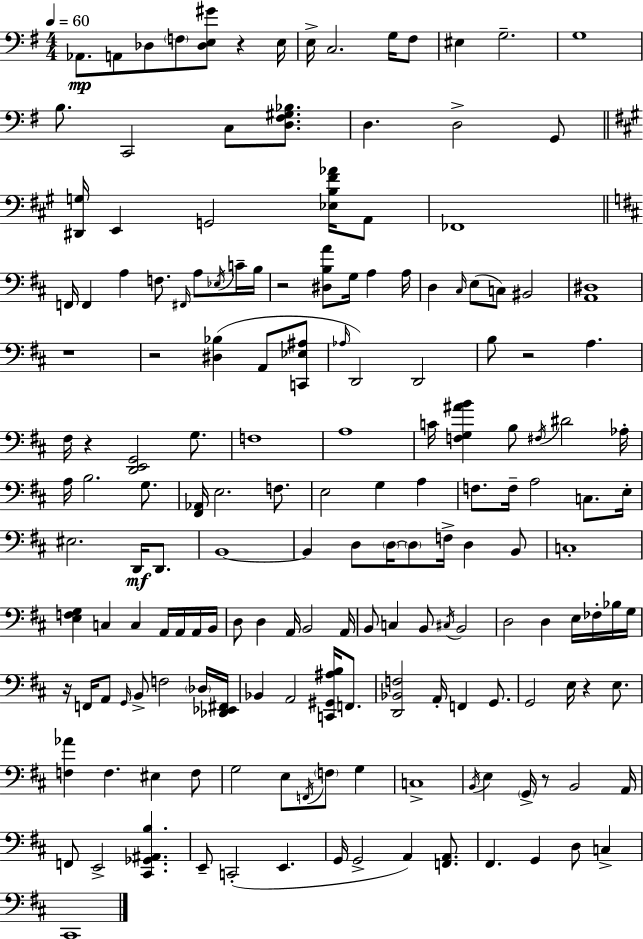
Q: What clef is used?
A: bass